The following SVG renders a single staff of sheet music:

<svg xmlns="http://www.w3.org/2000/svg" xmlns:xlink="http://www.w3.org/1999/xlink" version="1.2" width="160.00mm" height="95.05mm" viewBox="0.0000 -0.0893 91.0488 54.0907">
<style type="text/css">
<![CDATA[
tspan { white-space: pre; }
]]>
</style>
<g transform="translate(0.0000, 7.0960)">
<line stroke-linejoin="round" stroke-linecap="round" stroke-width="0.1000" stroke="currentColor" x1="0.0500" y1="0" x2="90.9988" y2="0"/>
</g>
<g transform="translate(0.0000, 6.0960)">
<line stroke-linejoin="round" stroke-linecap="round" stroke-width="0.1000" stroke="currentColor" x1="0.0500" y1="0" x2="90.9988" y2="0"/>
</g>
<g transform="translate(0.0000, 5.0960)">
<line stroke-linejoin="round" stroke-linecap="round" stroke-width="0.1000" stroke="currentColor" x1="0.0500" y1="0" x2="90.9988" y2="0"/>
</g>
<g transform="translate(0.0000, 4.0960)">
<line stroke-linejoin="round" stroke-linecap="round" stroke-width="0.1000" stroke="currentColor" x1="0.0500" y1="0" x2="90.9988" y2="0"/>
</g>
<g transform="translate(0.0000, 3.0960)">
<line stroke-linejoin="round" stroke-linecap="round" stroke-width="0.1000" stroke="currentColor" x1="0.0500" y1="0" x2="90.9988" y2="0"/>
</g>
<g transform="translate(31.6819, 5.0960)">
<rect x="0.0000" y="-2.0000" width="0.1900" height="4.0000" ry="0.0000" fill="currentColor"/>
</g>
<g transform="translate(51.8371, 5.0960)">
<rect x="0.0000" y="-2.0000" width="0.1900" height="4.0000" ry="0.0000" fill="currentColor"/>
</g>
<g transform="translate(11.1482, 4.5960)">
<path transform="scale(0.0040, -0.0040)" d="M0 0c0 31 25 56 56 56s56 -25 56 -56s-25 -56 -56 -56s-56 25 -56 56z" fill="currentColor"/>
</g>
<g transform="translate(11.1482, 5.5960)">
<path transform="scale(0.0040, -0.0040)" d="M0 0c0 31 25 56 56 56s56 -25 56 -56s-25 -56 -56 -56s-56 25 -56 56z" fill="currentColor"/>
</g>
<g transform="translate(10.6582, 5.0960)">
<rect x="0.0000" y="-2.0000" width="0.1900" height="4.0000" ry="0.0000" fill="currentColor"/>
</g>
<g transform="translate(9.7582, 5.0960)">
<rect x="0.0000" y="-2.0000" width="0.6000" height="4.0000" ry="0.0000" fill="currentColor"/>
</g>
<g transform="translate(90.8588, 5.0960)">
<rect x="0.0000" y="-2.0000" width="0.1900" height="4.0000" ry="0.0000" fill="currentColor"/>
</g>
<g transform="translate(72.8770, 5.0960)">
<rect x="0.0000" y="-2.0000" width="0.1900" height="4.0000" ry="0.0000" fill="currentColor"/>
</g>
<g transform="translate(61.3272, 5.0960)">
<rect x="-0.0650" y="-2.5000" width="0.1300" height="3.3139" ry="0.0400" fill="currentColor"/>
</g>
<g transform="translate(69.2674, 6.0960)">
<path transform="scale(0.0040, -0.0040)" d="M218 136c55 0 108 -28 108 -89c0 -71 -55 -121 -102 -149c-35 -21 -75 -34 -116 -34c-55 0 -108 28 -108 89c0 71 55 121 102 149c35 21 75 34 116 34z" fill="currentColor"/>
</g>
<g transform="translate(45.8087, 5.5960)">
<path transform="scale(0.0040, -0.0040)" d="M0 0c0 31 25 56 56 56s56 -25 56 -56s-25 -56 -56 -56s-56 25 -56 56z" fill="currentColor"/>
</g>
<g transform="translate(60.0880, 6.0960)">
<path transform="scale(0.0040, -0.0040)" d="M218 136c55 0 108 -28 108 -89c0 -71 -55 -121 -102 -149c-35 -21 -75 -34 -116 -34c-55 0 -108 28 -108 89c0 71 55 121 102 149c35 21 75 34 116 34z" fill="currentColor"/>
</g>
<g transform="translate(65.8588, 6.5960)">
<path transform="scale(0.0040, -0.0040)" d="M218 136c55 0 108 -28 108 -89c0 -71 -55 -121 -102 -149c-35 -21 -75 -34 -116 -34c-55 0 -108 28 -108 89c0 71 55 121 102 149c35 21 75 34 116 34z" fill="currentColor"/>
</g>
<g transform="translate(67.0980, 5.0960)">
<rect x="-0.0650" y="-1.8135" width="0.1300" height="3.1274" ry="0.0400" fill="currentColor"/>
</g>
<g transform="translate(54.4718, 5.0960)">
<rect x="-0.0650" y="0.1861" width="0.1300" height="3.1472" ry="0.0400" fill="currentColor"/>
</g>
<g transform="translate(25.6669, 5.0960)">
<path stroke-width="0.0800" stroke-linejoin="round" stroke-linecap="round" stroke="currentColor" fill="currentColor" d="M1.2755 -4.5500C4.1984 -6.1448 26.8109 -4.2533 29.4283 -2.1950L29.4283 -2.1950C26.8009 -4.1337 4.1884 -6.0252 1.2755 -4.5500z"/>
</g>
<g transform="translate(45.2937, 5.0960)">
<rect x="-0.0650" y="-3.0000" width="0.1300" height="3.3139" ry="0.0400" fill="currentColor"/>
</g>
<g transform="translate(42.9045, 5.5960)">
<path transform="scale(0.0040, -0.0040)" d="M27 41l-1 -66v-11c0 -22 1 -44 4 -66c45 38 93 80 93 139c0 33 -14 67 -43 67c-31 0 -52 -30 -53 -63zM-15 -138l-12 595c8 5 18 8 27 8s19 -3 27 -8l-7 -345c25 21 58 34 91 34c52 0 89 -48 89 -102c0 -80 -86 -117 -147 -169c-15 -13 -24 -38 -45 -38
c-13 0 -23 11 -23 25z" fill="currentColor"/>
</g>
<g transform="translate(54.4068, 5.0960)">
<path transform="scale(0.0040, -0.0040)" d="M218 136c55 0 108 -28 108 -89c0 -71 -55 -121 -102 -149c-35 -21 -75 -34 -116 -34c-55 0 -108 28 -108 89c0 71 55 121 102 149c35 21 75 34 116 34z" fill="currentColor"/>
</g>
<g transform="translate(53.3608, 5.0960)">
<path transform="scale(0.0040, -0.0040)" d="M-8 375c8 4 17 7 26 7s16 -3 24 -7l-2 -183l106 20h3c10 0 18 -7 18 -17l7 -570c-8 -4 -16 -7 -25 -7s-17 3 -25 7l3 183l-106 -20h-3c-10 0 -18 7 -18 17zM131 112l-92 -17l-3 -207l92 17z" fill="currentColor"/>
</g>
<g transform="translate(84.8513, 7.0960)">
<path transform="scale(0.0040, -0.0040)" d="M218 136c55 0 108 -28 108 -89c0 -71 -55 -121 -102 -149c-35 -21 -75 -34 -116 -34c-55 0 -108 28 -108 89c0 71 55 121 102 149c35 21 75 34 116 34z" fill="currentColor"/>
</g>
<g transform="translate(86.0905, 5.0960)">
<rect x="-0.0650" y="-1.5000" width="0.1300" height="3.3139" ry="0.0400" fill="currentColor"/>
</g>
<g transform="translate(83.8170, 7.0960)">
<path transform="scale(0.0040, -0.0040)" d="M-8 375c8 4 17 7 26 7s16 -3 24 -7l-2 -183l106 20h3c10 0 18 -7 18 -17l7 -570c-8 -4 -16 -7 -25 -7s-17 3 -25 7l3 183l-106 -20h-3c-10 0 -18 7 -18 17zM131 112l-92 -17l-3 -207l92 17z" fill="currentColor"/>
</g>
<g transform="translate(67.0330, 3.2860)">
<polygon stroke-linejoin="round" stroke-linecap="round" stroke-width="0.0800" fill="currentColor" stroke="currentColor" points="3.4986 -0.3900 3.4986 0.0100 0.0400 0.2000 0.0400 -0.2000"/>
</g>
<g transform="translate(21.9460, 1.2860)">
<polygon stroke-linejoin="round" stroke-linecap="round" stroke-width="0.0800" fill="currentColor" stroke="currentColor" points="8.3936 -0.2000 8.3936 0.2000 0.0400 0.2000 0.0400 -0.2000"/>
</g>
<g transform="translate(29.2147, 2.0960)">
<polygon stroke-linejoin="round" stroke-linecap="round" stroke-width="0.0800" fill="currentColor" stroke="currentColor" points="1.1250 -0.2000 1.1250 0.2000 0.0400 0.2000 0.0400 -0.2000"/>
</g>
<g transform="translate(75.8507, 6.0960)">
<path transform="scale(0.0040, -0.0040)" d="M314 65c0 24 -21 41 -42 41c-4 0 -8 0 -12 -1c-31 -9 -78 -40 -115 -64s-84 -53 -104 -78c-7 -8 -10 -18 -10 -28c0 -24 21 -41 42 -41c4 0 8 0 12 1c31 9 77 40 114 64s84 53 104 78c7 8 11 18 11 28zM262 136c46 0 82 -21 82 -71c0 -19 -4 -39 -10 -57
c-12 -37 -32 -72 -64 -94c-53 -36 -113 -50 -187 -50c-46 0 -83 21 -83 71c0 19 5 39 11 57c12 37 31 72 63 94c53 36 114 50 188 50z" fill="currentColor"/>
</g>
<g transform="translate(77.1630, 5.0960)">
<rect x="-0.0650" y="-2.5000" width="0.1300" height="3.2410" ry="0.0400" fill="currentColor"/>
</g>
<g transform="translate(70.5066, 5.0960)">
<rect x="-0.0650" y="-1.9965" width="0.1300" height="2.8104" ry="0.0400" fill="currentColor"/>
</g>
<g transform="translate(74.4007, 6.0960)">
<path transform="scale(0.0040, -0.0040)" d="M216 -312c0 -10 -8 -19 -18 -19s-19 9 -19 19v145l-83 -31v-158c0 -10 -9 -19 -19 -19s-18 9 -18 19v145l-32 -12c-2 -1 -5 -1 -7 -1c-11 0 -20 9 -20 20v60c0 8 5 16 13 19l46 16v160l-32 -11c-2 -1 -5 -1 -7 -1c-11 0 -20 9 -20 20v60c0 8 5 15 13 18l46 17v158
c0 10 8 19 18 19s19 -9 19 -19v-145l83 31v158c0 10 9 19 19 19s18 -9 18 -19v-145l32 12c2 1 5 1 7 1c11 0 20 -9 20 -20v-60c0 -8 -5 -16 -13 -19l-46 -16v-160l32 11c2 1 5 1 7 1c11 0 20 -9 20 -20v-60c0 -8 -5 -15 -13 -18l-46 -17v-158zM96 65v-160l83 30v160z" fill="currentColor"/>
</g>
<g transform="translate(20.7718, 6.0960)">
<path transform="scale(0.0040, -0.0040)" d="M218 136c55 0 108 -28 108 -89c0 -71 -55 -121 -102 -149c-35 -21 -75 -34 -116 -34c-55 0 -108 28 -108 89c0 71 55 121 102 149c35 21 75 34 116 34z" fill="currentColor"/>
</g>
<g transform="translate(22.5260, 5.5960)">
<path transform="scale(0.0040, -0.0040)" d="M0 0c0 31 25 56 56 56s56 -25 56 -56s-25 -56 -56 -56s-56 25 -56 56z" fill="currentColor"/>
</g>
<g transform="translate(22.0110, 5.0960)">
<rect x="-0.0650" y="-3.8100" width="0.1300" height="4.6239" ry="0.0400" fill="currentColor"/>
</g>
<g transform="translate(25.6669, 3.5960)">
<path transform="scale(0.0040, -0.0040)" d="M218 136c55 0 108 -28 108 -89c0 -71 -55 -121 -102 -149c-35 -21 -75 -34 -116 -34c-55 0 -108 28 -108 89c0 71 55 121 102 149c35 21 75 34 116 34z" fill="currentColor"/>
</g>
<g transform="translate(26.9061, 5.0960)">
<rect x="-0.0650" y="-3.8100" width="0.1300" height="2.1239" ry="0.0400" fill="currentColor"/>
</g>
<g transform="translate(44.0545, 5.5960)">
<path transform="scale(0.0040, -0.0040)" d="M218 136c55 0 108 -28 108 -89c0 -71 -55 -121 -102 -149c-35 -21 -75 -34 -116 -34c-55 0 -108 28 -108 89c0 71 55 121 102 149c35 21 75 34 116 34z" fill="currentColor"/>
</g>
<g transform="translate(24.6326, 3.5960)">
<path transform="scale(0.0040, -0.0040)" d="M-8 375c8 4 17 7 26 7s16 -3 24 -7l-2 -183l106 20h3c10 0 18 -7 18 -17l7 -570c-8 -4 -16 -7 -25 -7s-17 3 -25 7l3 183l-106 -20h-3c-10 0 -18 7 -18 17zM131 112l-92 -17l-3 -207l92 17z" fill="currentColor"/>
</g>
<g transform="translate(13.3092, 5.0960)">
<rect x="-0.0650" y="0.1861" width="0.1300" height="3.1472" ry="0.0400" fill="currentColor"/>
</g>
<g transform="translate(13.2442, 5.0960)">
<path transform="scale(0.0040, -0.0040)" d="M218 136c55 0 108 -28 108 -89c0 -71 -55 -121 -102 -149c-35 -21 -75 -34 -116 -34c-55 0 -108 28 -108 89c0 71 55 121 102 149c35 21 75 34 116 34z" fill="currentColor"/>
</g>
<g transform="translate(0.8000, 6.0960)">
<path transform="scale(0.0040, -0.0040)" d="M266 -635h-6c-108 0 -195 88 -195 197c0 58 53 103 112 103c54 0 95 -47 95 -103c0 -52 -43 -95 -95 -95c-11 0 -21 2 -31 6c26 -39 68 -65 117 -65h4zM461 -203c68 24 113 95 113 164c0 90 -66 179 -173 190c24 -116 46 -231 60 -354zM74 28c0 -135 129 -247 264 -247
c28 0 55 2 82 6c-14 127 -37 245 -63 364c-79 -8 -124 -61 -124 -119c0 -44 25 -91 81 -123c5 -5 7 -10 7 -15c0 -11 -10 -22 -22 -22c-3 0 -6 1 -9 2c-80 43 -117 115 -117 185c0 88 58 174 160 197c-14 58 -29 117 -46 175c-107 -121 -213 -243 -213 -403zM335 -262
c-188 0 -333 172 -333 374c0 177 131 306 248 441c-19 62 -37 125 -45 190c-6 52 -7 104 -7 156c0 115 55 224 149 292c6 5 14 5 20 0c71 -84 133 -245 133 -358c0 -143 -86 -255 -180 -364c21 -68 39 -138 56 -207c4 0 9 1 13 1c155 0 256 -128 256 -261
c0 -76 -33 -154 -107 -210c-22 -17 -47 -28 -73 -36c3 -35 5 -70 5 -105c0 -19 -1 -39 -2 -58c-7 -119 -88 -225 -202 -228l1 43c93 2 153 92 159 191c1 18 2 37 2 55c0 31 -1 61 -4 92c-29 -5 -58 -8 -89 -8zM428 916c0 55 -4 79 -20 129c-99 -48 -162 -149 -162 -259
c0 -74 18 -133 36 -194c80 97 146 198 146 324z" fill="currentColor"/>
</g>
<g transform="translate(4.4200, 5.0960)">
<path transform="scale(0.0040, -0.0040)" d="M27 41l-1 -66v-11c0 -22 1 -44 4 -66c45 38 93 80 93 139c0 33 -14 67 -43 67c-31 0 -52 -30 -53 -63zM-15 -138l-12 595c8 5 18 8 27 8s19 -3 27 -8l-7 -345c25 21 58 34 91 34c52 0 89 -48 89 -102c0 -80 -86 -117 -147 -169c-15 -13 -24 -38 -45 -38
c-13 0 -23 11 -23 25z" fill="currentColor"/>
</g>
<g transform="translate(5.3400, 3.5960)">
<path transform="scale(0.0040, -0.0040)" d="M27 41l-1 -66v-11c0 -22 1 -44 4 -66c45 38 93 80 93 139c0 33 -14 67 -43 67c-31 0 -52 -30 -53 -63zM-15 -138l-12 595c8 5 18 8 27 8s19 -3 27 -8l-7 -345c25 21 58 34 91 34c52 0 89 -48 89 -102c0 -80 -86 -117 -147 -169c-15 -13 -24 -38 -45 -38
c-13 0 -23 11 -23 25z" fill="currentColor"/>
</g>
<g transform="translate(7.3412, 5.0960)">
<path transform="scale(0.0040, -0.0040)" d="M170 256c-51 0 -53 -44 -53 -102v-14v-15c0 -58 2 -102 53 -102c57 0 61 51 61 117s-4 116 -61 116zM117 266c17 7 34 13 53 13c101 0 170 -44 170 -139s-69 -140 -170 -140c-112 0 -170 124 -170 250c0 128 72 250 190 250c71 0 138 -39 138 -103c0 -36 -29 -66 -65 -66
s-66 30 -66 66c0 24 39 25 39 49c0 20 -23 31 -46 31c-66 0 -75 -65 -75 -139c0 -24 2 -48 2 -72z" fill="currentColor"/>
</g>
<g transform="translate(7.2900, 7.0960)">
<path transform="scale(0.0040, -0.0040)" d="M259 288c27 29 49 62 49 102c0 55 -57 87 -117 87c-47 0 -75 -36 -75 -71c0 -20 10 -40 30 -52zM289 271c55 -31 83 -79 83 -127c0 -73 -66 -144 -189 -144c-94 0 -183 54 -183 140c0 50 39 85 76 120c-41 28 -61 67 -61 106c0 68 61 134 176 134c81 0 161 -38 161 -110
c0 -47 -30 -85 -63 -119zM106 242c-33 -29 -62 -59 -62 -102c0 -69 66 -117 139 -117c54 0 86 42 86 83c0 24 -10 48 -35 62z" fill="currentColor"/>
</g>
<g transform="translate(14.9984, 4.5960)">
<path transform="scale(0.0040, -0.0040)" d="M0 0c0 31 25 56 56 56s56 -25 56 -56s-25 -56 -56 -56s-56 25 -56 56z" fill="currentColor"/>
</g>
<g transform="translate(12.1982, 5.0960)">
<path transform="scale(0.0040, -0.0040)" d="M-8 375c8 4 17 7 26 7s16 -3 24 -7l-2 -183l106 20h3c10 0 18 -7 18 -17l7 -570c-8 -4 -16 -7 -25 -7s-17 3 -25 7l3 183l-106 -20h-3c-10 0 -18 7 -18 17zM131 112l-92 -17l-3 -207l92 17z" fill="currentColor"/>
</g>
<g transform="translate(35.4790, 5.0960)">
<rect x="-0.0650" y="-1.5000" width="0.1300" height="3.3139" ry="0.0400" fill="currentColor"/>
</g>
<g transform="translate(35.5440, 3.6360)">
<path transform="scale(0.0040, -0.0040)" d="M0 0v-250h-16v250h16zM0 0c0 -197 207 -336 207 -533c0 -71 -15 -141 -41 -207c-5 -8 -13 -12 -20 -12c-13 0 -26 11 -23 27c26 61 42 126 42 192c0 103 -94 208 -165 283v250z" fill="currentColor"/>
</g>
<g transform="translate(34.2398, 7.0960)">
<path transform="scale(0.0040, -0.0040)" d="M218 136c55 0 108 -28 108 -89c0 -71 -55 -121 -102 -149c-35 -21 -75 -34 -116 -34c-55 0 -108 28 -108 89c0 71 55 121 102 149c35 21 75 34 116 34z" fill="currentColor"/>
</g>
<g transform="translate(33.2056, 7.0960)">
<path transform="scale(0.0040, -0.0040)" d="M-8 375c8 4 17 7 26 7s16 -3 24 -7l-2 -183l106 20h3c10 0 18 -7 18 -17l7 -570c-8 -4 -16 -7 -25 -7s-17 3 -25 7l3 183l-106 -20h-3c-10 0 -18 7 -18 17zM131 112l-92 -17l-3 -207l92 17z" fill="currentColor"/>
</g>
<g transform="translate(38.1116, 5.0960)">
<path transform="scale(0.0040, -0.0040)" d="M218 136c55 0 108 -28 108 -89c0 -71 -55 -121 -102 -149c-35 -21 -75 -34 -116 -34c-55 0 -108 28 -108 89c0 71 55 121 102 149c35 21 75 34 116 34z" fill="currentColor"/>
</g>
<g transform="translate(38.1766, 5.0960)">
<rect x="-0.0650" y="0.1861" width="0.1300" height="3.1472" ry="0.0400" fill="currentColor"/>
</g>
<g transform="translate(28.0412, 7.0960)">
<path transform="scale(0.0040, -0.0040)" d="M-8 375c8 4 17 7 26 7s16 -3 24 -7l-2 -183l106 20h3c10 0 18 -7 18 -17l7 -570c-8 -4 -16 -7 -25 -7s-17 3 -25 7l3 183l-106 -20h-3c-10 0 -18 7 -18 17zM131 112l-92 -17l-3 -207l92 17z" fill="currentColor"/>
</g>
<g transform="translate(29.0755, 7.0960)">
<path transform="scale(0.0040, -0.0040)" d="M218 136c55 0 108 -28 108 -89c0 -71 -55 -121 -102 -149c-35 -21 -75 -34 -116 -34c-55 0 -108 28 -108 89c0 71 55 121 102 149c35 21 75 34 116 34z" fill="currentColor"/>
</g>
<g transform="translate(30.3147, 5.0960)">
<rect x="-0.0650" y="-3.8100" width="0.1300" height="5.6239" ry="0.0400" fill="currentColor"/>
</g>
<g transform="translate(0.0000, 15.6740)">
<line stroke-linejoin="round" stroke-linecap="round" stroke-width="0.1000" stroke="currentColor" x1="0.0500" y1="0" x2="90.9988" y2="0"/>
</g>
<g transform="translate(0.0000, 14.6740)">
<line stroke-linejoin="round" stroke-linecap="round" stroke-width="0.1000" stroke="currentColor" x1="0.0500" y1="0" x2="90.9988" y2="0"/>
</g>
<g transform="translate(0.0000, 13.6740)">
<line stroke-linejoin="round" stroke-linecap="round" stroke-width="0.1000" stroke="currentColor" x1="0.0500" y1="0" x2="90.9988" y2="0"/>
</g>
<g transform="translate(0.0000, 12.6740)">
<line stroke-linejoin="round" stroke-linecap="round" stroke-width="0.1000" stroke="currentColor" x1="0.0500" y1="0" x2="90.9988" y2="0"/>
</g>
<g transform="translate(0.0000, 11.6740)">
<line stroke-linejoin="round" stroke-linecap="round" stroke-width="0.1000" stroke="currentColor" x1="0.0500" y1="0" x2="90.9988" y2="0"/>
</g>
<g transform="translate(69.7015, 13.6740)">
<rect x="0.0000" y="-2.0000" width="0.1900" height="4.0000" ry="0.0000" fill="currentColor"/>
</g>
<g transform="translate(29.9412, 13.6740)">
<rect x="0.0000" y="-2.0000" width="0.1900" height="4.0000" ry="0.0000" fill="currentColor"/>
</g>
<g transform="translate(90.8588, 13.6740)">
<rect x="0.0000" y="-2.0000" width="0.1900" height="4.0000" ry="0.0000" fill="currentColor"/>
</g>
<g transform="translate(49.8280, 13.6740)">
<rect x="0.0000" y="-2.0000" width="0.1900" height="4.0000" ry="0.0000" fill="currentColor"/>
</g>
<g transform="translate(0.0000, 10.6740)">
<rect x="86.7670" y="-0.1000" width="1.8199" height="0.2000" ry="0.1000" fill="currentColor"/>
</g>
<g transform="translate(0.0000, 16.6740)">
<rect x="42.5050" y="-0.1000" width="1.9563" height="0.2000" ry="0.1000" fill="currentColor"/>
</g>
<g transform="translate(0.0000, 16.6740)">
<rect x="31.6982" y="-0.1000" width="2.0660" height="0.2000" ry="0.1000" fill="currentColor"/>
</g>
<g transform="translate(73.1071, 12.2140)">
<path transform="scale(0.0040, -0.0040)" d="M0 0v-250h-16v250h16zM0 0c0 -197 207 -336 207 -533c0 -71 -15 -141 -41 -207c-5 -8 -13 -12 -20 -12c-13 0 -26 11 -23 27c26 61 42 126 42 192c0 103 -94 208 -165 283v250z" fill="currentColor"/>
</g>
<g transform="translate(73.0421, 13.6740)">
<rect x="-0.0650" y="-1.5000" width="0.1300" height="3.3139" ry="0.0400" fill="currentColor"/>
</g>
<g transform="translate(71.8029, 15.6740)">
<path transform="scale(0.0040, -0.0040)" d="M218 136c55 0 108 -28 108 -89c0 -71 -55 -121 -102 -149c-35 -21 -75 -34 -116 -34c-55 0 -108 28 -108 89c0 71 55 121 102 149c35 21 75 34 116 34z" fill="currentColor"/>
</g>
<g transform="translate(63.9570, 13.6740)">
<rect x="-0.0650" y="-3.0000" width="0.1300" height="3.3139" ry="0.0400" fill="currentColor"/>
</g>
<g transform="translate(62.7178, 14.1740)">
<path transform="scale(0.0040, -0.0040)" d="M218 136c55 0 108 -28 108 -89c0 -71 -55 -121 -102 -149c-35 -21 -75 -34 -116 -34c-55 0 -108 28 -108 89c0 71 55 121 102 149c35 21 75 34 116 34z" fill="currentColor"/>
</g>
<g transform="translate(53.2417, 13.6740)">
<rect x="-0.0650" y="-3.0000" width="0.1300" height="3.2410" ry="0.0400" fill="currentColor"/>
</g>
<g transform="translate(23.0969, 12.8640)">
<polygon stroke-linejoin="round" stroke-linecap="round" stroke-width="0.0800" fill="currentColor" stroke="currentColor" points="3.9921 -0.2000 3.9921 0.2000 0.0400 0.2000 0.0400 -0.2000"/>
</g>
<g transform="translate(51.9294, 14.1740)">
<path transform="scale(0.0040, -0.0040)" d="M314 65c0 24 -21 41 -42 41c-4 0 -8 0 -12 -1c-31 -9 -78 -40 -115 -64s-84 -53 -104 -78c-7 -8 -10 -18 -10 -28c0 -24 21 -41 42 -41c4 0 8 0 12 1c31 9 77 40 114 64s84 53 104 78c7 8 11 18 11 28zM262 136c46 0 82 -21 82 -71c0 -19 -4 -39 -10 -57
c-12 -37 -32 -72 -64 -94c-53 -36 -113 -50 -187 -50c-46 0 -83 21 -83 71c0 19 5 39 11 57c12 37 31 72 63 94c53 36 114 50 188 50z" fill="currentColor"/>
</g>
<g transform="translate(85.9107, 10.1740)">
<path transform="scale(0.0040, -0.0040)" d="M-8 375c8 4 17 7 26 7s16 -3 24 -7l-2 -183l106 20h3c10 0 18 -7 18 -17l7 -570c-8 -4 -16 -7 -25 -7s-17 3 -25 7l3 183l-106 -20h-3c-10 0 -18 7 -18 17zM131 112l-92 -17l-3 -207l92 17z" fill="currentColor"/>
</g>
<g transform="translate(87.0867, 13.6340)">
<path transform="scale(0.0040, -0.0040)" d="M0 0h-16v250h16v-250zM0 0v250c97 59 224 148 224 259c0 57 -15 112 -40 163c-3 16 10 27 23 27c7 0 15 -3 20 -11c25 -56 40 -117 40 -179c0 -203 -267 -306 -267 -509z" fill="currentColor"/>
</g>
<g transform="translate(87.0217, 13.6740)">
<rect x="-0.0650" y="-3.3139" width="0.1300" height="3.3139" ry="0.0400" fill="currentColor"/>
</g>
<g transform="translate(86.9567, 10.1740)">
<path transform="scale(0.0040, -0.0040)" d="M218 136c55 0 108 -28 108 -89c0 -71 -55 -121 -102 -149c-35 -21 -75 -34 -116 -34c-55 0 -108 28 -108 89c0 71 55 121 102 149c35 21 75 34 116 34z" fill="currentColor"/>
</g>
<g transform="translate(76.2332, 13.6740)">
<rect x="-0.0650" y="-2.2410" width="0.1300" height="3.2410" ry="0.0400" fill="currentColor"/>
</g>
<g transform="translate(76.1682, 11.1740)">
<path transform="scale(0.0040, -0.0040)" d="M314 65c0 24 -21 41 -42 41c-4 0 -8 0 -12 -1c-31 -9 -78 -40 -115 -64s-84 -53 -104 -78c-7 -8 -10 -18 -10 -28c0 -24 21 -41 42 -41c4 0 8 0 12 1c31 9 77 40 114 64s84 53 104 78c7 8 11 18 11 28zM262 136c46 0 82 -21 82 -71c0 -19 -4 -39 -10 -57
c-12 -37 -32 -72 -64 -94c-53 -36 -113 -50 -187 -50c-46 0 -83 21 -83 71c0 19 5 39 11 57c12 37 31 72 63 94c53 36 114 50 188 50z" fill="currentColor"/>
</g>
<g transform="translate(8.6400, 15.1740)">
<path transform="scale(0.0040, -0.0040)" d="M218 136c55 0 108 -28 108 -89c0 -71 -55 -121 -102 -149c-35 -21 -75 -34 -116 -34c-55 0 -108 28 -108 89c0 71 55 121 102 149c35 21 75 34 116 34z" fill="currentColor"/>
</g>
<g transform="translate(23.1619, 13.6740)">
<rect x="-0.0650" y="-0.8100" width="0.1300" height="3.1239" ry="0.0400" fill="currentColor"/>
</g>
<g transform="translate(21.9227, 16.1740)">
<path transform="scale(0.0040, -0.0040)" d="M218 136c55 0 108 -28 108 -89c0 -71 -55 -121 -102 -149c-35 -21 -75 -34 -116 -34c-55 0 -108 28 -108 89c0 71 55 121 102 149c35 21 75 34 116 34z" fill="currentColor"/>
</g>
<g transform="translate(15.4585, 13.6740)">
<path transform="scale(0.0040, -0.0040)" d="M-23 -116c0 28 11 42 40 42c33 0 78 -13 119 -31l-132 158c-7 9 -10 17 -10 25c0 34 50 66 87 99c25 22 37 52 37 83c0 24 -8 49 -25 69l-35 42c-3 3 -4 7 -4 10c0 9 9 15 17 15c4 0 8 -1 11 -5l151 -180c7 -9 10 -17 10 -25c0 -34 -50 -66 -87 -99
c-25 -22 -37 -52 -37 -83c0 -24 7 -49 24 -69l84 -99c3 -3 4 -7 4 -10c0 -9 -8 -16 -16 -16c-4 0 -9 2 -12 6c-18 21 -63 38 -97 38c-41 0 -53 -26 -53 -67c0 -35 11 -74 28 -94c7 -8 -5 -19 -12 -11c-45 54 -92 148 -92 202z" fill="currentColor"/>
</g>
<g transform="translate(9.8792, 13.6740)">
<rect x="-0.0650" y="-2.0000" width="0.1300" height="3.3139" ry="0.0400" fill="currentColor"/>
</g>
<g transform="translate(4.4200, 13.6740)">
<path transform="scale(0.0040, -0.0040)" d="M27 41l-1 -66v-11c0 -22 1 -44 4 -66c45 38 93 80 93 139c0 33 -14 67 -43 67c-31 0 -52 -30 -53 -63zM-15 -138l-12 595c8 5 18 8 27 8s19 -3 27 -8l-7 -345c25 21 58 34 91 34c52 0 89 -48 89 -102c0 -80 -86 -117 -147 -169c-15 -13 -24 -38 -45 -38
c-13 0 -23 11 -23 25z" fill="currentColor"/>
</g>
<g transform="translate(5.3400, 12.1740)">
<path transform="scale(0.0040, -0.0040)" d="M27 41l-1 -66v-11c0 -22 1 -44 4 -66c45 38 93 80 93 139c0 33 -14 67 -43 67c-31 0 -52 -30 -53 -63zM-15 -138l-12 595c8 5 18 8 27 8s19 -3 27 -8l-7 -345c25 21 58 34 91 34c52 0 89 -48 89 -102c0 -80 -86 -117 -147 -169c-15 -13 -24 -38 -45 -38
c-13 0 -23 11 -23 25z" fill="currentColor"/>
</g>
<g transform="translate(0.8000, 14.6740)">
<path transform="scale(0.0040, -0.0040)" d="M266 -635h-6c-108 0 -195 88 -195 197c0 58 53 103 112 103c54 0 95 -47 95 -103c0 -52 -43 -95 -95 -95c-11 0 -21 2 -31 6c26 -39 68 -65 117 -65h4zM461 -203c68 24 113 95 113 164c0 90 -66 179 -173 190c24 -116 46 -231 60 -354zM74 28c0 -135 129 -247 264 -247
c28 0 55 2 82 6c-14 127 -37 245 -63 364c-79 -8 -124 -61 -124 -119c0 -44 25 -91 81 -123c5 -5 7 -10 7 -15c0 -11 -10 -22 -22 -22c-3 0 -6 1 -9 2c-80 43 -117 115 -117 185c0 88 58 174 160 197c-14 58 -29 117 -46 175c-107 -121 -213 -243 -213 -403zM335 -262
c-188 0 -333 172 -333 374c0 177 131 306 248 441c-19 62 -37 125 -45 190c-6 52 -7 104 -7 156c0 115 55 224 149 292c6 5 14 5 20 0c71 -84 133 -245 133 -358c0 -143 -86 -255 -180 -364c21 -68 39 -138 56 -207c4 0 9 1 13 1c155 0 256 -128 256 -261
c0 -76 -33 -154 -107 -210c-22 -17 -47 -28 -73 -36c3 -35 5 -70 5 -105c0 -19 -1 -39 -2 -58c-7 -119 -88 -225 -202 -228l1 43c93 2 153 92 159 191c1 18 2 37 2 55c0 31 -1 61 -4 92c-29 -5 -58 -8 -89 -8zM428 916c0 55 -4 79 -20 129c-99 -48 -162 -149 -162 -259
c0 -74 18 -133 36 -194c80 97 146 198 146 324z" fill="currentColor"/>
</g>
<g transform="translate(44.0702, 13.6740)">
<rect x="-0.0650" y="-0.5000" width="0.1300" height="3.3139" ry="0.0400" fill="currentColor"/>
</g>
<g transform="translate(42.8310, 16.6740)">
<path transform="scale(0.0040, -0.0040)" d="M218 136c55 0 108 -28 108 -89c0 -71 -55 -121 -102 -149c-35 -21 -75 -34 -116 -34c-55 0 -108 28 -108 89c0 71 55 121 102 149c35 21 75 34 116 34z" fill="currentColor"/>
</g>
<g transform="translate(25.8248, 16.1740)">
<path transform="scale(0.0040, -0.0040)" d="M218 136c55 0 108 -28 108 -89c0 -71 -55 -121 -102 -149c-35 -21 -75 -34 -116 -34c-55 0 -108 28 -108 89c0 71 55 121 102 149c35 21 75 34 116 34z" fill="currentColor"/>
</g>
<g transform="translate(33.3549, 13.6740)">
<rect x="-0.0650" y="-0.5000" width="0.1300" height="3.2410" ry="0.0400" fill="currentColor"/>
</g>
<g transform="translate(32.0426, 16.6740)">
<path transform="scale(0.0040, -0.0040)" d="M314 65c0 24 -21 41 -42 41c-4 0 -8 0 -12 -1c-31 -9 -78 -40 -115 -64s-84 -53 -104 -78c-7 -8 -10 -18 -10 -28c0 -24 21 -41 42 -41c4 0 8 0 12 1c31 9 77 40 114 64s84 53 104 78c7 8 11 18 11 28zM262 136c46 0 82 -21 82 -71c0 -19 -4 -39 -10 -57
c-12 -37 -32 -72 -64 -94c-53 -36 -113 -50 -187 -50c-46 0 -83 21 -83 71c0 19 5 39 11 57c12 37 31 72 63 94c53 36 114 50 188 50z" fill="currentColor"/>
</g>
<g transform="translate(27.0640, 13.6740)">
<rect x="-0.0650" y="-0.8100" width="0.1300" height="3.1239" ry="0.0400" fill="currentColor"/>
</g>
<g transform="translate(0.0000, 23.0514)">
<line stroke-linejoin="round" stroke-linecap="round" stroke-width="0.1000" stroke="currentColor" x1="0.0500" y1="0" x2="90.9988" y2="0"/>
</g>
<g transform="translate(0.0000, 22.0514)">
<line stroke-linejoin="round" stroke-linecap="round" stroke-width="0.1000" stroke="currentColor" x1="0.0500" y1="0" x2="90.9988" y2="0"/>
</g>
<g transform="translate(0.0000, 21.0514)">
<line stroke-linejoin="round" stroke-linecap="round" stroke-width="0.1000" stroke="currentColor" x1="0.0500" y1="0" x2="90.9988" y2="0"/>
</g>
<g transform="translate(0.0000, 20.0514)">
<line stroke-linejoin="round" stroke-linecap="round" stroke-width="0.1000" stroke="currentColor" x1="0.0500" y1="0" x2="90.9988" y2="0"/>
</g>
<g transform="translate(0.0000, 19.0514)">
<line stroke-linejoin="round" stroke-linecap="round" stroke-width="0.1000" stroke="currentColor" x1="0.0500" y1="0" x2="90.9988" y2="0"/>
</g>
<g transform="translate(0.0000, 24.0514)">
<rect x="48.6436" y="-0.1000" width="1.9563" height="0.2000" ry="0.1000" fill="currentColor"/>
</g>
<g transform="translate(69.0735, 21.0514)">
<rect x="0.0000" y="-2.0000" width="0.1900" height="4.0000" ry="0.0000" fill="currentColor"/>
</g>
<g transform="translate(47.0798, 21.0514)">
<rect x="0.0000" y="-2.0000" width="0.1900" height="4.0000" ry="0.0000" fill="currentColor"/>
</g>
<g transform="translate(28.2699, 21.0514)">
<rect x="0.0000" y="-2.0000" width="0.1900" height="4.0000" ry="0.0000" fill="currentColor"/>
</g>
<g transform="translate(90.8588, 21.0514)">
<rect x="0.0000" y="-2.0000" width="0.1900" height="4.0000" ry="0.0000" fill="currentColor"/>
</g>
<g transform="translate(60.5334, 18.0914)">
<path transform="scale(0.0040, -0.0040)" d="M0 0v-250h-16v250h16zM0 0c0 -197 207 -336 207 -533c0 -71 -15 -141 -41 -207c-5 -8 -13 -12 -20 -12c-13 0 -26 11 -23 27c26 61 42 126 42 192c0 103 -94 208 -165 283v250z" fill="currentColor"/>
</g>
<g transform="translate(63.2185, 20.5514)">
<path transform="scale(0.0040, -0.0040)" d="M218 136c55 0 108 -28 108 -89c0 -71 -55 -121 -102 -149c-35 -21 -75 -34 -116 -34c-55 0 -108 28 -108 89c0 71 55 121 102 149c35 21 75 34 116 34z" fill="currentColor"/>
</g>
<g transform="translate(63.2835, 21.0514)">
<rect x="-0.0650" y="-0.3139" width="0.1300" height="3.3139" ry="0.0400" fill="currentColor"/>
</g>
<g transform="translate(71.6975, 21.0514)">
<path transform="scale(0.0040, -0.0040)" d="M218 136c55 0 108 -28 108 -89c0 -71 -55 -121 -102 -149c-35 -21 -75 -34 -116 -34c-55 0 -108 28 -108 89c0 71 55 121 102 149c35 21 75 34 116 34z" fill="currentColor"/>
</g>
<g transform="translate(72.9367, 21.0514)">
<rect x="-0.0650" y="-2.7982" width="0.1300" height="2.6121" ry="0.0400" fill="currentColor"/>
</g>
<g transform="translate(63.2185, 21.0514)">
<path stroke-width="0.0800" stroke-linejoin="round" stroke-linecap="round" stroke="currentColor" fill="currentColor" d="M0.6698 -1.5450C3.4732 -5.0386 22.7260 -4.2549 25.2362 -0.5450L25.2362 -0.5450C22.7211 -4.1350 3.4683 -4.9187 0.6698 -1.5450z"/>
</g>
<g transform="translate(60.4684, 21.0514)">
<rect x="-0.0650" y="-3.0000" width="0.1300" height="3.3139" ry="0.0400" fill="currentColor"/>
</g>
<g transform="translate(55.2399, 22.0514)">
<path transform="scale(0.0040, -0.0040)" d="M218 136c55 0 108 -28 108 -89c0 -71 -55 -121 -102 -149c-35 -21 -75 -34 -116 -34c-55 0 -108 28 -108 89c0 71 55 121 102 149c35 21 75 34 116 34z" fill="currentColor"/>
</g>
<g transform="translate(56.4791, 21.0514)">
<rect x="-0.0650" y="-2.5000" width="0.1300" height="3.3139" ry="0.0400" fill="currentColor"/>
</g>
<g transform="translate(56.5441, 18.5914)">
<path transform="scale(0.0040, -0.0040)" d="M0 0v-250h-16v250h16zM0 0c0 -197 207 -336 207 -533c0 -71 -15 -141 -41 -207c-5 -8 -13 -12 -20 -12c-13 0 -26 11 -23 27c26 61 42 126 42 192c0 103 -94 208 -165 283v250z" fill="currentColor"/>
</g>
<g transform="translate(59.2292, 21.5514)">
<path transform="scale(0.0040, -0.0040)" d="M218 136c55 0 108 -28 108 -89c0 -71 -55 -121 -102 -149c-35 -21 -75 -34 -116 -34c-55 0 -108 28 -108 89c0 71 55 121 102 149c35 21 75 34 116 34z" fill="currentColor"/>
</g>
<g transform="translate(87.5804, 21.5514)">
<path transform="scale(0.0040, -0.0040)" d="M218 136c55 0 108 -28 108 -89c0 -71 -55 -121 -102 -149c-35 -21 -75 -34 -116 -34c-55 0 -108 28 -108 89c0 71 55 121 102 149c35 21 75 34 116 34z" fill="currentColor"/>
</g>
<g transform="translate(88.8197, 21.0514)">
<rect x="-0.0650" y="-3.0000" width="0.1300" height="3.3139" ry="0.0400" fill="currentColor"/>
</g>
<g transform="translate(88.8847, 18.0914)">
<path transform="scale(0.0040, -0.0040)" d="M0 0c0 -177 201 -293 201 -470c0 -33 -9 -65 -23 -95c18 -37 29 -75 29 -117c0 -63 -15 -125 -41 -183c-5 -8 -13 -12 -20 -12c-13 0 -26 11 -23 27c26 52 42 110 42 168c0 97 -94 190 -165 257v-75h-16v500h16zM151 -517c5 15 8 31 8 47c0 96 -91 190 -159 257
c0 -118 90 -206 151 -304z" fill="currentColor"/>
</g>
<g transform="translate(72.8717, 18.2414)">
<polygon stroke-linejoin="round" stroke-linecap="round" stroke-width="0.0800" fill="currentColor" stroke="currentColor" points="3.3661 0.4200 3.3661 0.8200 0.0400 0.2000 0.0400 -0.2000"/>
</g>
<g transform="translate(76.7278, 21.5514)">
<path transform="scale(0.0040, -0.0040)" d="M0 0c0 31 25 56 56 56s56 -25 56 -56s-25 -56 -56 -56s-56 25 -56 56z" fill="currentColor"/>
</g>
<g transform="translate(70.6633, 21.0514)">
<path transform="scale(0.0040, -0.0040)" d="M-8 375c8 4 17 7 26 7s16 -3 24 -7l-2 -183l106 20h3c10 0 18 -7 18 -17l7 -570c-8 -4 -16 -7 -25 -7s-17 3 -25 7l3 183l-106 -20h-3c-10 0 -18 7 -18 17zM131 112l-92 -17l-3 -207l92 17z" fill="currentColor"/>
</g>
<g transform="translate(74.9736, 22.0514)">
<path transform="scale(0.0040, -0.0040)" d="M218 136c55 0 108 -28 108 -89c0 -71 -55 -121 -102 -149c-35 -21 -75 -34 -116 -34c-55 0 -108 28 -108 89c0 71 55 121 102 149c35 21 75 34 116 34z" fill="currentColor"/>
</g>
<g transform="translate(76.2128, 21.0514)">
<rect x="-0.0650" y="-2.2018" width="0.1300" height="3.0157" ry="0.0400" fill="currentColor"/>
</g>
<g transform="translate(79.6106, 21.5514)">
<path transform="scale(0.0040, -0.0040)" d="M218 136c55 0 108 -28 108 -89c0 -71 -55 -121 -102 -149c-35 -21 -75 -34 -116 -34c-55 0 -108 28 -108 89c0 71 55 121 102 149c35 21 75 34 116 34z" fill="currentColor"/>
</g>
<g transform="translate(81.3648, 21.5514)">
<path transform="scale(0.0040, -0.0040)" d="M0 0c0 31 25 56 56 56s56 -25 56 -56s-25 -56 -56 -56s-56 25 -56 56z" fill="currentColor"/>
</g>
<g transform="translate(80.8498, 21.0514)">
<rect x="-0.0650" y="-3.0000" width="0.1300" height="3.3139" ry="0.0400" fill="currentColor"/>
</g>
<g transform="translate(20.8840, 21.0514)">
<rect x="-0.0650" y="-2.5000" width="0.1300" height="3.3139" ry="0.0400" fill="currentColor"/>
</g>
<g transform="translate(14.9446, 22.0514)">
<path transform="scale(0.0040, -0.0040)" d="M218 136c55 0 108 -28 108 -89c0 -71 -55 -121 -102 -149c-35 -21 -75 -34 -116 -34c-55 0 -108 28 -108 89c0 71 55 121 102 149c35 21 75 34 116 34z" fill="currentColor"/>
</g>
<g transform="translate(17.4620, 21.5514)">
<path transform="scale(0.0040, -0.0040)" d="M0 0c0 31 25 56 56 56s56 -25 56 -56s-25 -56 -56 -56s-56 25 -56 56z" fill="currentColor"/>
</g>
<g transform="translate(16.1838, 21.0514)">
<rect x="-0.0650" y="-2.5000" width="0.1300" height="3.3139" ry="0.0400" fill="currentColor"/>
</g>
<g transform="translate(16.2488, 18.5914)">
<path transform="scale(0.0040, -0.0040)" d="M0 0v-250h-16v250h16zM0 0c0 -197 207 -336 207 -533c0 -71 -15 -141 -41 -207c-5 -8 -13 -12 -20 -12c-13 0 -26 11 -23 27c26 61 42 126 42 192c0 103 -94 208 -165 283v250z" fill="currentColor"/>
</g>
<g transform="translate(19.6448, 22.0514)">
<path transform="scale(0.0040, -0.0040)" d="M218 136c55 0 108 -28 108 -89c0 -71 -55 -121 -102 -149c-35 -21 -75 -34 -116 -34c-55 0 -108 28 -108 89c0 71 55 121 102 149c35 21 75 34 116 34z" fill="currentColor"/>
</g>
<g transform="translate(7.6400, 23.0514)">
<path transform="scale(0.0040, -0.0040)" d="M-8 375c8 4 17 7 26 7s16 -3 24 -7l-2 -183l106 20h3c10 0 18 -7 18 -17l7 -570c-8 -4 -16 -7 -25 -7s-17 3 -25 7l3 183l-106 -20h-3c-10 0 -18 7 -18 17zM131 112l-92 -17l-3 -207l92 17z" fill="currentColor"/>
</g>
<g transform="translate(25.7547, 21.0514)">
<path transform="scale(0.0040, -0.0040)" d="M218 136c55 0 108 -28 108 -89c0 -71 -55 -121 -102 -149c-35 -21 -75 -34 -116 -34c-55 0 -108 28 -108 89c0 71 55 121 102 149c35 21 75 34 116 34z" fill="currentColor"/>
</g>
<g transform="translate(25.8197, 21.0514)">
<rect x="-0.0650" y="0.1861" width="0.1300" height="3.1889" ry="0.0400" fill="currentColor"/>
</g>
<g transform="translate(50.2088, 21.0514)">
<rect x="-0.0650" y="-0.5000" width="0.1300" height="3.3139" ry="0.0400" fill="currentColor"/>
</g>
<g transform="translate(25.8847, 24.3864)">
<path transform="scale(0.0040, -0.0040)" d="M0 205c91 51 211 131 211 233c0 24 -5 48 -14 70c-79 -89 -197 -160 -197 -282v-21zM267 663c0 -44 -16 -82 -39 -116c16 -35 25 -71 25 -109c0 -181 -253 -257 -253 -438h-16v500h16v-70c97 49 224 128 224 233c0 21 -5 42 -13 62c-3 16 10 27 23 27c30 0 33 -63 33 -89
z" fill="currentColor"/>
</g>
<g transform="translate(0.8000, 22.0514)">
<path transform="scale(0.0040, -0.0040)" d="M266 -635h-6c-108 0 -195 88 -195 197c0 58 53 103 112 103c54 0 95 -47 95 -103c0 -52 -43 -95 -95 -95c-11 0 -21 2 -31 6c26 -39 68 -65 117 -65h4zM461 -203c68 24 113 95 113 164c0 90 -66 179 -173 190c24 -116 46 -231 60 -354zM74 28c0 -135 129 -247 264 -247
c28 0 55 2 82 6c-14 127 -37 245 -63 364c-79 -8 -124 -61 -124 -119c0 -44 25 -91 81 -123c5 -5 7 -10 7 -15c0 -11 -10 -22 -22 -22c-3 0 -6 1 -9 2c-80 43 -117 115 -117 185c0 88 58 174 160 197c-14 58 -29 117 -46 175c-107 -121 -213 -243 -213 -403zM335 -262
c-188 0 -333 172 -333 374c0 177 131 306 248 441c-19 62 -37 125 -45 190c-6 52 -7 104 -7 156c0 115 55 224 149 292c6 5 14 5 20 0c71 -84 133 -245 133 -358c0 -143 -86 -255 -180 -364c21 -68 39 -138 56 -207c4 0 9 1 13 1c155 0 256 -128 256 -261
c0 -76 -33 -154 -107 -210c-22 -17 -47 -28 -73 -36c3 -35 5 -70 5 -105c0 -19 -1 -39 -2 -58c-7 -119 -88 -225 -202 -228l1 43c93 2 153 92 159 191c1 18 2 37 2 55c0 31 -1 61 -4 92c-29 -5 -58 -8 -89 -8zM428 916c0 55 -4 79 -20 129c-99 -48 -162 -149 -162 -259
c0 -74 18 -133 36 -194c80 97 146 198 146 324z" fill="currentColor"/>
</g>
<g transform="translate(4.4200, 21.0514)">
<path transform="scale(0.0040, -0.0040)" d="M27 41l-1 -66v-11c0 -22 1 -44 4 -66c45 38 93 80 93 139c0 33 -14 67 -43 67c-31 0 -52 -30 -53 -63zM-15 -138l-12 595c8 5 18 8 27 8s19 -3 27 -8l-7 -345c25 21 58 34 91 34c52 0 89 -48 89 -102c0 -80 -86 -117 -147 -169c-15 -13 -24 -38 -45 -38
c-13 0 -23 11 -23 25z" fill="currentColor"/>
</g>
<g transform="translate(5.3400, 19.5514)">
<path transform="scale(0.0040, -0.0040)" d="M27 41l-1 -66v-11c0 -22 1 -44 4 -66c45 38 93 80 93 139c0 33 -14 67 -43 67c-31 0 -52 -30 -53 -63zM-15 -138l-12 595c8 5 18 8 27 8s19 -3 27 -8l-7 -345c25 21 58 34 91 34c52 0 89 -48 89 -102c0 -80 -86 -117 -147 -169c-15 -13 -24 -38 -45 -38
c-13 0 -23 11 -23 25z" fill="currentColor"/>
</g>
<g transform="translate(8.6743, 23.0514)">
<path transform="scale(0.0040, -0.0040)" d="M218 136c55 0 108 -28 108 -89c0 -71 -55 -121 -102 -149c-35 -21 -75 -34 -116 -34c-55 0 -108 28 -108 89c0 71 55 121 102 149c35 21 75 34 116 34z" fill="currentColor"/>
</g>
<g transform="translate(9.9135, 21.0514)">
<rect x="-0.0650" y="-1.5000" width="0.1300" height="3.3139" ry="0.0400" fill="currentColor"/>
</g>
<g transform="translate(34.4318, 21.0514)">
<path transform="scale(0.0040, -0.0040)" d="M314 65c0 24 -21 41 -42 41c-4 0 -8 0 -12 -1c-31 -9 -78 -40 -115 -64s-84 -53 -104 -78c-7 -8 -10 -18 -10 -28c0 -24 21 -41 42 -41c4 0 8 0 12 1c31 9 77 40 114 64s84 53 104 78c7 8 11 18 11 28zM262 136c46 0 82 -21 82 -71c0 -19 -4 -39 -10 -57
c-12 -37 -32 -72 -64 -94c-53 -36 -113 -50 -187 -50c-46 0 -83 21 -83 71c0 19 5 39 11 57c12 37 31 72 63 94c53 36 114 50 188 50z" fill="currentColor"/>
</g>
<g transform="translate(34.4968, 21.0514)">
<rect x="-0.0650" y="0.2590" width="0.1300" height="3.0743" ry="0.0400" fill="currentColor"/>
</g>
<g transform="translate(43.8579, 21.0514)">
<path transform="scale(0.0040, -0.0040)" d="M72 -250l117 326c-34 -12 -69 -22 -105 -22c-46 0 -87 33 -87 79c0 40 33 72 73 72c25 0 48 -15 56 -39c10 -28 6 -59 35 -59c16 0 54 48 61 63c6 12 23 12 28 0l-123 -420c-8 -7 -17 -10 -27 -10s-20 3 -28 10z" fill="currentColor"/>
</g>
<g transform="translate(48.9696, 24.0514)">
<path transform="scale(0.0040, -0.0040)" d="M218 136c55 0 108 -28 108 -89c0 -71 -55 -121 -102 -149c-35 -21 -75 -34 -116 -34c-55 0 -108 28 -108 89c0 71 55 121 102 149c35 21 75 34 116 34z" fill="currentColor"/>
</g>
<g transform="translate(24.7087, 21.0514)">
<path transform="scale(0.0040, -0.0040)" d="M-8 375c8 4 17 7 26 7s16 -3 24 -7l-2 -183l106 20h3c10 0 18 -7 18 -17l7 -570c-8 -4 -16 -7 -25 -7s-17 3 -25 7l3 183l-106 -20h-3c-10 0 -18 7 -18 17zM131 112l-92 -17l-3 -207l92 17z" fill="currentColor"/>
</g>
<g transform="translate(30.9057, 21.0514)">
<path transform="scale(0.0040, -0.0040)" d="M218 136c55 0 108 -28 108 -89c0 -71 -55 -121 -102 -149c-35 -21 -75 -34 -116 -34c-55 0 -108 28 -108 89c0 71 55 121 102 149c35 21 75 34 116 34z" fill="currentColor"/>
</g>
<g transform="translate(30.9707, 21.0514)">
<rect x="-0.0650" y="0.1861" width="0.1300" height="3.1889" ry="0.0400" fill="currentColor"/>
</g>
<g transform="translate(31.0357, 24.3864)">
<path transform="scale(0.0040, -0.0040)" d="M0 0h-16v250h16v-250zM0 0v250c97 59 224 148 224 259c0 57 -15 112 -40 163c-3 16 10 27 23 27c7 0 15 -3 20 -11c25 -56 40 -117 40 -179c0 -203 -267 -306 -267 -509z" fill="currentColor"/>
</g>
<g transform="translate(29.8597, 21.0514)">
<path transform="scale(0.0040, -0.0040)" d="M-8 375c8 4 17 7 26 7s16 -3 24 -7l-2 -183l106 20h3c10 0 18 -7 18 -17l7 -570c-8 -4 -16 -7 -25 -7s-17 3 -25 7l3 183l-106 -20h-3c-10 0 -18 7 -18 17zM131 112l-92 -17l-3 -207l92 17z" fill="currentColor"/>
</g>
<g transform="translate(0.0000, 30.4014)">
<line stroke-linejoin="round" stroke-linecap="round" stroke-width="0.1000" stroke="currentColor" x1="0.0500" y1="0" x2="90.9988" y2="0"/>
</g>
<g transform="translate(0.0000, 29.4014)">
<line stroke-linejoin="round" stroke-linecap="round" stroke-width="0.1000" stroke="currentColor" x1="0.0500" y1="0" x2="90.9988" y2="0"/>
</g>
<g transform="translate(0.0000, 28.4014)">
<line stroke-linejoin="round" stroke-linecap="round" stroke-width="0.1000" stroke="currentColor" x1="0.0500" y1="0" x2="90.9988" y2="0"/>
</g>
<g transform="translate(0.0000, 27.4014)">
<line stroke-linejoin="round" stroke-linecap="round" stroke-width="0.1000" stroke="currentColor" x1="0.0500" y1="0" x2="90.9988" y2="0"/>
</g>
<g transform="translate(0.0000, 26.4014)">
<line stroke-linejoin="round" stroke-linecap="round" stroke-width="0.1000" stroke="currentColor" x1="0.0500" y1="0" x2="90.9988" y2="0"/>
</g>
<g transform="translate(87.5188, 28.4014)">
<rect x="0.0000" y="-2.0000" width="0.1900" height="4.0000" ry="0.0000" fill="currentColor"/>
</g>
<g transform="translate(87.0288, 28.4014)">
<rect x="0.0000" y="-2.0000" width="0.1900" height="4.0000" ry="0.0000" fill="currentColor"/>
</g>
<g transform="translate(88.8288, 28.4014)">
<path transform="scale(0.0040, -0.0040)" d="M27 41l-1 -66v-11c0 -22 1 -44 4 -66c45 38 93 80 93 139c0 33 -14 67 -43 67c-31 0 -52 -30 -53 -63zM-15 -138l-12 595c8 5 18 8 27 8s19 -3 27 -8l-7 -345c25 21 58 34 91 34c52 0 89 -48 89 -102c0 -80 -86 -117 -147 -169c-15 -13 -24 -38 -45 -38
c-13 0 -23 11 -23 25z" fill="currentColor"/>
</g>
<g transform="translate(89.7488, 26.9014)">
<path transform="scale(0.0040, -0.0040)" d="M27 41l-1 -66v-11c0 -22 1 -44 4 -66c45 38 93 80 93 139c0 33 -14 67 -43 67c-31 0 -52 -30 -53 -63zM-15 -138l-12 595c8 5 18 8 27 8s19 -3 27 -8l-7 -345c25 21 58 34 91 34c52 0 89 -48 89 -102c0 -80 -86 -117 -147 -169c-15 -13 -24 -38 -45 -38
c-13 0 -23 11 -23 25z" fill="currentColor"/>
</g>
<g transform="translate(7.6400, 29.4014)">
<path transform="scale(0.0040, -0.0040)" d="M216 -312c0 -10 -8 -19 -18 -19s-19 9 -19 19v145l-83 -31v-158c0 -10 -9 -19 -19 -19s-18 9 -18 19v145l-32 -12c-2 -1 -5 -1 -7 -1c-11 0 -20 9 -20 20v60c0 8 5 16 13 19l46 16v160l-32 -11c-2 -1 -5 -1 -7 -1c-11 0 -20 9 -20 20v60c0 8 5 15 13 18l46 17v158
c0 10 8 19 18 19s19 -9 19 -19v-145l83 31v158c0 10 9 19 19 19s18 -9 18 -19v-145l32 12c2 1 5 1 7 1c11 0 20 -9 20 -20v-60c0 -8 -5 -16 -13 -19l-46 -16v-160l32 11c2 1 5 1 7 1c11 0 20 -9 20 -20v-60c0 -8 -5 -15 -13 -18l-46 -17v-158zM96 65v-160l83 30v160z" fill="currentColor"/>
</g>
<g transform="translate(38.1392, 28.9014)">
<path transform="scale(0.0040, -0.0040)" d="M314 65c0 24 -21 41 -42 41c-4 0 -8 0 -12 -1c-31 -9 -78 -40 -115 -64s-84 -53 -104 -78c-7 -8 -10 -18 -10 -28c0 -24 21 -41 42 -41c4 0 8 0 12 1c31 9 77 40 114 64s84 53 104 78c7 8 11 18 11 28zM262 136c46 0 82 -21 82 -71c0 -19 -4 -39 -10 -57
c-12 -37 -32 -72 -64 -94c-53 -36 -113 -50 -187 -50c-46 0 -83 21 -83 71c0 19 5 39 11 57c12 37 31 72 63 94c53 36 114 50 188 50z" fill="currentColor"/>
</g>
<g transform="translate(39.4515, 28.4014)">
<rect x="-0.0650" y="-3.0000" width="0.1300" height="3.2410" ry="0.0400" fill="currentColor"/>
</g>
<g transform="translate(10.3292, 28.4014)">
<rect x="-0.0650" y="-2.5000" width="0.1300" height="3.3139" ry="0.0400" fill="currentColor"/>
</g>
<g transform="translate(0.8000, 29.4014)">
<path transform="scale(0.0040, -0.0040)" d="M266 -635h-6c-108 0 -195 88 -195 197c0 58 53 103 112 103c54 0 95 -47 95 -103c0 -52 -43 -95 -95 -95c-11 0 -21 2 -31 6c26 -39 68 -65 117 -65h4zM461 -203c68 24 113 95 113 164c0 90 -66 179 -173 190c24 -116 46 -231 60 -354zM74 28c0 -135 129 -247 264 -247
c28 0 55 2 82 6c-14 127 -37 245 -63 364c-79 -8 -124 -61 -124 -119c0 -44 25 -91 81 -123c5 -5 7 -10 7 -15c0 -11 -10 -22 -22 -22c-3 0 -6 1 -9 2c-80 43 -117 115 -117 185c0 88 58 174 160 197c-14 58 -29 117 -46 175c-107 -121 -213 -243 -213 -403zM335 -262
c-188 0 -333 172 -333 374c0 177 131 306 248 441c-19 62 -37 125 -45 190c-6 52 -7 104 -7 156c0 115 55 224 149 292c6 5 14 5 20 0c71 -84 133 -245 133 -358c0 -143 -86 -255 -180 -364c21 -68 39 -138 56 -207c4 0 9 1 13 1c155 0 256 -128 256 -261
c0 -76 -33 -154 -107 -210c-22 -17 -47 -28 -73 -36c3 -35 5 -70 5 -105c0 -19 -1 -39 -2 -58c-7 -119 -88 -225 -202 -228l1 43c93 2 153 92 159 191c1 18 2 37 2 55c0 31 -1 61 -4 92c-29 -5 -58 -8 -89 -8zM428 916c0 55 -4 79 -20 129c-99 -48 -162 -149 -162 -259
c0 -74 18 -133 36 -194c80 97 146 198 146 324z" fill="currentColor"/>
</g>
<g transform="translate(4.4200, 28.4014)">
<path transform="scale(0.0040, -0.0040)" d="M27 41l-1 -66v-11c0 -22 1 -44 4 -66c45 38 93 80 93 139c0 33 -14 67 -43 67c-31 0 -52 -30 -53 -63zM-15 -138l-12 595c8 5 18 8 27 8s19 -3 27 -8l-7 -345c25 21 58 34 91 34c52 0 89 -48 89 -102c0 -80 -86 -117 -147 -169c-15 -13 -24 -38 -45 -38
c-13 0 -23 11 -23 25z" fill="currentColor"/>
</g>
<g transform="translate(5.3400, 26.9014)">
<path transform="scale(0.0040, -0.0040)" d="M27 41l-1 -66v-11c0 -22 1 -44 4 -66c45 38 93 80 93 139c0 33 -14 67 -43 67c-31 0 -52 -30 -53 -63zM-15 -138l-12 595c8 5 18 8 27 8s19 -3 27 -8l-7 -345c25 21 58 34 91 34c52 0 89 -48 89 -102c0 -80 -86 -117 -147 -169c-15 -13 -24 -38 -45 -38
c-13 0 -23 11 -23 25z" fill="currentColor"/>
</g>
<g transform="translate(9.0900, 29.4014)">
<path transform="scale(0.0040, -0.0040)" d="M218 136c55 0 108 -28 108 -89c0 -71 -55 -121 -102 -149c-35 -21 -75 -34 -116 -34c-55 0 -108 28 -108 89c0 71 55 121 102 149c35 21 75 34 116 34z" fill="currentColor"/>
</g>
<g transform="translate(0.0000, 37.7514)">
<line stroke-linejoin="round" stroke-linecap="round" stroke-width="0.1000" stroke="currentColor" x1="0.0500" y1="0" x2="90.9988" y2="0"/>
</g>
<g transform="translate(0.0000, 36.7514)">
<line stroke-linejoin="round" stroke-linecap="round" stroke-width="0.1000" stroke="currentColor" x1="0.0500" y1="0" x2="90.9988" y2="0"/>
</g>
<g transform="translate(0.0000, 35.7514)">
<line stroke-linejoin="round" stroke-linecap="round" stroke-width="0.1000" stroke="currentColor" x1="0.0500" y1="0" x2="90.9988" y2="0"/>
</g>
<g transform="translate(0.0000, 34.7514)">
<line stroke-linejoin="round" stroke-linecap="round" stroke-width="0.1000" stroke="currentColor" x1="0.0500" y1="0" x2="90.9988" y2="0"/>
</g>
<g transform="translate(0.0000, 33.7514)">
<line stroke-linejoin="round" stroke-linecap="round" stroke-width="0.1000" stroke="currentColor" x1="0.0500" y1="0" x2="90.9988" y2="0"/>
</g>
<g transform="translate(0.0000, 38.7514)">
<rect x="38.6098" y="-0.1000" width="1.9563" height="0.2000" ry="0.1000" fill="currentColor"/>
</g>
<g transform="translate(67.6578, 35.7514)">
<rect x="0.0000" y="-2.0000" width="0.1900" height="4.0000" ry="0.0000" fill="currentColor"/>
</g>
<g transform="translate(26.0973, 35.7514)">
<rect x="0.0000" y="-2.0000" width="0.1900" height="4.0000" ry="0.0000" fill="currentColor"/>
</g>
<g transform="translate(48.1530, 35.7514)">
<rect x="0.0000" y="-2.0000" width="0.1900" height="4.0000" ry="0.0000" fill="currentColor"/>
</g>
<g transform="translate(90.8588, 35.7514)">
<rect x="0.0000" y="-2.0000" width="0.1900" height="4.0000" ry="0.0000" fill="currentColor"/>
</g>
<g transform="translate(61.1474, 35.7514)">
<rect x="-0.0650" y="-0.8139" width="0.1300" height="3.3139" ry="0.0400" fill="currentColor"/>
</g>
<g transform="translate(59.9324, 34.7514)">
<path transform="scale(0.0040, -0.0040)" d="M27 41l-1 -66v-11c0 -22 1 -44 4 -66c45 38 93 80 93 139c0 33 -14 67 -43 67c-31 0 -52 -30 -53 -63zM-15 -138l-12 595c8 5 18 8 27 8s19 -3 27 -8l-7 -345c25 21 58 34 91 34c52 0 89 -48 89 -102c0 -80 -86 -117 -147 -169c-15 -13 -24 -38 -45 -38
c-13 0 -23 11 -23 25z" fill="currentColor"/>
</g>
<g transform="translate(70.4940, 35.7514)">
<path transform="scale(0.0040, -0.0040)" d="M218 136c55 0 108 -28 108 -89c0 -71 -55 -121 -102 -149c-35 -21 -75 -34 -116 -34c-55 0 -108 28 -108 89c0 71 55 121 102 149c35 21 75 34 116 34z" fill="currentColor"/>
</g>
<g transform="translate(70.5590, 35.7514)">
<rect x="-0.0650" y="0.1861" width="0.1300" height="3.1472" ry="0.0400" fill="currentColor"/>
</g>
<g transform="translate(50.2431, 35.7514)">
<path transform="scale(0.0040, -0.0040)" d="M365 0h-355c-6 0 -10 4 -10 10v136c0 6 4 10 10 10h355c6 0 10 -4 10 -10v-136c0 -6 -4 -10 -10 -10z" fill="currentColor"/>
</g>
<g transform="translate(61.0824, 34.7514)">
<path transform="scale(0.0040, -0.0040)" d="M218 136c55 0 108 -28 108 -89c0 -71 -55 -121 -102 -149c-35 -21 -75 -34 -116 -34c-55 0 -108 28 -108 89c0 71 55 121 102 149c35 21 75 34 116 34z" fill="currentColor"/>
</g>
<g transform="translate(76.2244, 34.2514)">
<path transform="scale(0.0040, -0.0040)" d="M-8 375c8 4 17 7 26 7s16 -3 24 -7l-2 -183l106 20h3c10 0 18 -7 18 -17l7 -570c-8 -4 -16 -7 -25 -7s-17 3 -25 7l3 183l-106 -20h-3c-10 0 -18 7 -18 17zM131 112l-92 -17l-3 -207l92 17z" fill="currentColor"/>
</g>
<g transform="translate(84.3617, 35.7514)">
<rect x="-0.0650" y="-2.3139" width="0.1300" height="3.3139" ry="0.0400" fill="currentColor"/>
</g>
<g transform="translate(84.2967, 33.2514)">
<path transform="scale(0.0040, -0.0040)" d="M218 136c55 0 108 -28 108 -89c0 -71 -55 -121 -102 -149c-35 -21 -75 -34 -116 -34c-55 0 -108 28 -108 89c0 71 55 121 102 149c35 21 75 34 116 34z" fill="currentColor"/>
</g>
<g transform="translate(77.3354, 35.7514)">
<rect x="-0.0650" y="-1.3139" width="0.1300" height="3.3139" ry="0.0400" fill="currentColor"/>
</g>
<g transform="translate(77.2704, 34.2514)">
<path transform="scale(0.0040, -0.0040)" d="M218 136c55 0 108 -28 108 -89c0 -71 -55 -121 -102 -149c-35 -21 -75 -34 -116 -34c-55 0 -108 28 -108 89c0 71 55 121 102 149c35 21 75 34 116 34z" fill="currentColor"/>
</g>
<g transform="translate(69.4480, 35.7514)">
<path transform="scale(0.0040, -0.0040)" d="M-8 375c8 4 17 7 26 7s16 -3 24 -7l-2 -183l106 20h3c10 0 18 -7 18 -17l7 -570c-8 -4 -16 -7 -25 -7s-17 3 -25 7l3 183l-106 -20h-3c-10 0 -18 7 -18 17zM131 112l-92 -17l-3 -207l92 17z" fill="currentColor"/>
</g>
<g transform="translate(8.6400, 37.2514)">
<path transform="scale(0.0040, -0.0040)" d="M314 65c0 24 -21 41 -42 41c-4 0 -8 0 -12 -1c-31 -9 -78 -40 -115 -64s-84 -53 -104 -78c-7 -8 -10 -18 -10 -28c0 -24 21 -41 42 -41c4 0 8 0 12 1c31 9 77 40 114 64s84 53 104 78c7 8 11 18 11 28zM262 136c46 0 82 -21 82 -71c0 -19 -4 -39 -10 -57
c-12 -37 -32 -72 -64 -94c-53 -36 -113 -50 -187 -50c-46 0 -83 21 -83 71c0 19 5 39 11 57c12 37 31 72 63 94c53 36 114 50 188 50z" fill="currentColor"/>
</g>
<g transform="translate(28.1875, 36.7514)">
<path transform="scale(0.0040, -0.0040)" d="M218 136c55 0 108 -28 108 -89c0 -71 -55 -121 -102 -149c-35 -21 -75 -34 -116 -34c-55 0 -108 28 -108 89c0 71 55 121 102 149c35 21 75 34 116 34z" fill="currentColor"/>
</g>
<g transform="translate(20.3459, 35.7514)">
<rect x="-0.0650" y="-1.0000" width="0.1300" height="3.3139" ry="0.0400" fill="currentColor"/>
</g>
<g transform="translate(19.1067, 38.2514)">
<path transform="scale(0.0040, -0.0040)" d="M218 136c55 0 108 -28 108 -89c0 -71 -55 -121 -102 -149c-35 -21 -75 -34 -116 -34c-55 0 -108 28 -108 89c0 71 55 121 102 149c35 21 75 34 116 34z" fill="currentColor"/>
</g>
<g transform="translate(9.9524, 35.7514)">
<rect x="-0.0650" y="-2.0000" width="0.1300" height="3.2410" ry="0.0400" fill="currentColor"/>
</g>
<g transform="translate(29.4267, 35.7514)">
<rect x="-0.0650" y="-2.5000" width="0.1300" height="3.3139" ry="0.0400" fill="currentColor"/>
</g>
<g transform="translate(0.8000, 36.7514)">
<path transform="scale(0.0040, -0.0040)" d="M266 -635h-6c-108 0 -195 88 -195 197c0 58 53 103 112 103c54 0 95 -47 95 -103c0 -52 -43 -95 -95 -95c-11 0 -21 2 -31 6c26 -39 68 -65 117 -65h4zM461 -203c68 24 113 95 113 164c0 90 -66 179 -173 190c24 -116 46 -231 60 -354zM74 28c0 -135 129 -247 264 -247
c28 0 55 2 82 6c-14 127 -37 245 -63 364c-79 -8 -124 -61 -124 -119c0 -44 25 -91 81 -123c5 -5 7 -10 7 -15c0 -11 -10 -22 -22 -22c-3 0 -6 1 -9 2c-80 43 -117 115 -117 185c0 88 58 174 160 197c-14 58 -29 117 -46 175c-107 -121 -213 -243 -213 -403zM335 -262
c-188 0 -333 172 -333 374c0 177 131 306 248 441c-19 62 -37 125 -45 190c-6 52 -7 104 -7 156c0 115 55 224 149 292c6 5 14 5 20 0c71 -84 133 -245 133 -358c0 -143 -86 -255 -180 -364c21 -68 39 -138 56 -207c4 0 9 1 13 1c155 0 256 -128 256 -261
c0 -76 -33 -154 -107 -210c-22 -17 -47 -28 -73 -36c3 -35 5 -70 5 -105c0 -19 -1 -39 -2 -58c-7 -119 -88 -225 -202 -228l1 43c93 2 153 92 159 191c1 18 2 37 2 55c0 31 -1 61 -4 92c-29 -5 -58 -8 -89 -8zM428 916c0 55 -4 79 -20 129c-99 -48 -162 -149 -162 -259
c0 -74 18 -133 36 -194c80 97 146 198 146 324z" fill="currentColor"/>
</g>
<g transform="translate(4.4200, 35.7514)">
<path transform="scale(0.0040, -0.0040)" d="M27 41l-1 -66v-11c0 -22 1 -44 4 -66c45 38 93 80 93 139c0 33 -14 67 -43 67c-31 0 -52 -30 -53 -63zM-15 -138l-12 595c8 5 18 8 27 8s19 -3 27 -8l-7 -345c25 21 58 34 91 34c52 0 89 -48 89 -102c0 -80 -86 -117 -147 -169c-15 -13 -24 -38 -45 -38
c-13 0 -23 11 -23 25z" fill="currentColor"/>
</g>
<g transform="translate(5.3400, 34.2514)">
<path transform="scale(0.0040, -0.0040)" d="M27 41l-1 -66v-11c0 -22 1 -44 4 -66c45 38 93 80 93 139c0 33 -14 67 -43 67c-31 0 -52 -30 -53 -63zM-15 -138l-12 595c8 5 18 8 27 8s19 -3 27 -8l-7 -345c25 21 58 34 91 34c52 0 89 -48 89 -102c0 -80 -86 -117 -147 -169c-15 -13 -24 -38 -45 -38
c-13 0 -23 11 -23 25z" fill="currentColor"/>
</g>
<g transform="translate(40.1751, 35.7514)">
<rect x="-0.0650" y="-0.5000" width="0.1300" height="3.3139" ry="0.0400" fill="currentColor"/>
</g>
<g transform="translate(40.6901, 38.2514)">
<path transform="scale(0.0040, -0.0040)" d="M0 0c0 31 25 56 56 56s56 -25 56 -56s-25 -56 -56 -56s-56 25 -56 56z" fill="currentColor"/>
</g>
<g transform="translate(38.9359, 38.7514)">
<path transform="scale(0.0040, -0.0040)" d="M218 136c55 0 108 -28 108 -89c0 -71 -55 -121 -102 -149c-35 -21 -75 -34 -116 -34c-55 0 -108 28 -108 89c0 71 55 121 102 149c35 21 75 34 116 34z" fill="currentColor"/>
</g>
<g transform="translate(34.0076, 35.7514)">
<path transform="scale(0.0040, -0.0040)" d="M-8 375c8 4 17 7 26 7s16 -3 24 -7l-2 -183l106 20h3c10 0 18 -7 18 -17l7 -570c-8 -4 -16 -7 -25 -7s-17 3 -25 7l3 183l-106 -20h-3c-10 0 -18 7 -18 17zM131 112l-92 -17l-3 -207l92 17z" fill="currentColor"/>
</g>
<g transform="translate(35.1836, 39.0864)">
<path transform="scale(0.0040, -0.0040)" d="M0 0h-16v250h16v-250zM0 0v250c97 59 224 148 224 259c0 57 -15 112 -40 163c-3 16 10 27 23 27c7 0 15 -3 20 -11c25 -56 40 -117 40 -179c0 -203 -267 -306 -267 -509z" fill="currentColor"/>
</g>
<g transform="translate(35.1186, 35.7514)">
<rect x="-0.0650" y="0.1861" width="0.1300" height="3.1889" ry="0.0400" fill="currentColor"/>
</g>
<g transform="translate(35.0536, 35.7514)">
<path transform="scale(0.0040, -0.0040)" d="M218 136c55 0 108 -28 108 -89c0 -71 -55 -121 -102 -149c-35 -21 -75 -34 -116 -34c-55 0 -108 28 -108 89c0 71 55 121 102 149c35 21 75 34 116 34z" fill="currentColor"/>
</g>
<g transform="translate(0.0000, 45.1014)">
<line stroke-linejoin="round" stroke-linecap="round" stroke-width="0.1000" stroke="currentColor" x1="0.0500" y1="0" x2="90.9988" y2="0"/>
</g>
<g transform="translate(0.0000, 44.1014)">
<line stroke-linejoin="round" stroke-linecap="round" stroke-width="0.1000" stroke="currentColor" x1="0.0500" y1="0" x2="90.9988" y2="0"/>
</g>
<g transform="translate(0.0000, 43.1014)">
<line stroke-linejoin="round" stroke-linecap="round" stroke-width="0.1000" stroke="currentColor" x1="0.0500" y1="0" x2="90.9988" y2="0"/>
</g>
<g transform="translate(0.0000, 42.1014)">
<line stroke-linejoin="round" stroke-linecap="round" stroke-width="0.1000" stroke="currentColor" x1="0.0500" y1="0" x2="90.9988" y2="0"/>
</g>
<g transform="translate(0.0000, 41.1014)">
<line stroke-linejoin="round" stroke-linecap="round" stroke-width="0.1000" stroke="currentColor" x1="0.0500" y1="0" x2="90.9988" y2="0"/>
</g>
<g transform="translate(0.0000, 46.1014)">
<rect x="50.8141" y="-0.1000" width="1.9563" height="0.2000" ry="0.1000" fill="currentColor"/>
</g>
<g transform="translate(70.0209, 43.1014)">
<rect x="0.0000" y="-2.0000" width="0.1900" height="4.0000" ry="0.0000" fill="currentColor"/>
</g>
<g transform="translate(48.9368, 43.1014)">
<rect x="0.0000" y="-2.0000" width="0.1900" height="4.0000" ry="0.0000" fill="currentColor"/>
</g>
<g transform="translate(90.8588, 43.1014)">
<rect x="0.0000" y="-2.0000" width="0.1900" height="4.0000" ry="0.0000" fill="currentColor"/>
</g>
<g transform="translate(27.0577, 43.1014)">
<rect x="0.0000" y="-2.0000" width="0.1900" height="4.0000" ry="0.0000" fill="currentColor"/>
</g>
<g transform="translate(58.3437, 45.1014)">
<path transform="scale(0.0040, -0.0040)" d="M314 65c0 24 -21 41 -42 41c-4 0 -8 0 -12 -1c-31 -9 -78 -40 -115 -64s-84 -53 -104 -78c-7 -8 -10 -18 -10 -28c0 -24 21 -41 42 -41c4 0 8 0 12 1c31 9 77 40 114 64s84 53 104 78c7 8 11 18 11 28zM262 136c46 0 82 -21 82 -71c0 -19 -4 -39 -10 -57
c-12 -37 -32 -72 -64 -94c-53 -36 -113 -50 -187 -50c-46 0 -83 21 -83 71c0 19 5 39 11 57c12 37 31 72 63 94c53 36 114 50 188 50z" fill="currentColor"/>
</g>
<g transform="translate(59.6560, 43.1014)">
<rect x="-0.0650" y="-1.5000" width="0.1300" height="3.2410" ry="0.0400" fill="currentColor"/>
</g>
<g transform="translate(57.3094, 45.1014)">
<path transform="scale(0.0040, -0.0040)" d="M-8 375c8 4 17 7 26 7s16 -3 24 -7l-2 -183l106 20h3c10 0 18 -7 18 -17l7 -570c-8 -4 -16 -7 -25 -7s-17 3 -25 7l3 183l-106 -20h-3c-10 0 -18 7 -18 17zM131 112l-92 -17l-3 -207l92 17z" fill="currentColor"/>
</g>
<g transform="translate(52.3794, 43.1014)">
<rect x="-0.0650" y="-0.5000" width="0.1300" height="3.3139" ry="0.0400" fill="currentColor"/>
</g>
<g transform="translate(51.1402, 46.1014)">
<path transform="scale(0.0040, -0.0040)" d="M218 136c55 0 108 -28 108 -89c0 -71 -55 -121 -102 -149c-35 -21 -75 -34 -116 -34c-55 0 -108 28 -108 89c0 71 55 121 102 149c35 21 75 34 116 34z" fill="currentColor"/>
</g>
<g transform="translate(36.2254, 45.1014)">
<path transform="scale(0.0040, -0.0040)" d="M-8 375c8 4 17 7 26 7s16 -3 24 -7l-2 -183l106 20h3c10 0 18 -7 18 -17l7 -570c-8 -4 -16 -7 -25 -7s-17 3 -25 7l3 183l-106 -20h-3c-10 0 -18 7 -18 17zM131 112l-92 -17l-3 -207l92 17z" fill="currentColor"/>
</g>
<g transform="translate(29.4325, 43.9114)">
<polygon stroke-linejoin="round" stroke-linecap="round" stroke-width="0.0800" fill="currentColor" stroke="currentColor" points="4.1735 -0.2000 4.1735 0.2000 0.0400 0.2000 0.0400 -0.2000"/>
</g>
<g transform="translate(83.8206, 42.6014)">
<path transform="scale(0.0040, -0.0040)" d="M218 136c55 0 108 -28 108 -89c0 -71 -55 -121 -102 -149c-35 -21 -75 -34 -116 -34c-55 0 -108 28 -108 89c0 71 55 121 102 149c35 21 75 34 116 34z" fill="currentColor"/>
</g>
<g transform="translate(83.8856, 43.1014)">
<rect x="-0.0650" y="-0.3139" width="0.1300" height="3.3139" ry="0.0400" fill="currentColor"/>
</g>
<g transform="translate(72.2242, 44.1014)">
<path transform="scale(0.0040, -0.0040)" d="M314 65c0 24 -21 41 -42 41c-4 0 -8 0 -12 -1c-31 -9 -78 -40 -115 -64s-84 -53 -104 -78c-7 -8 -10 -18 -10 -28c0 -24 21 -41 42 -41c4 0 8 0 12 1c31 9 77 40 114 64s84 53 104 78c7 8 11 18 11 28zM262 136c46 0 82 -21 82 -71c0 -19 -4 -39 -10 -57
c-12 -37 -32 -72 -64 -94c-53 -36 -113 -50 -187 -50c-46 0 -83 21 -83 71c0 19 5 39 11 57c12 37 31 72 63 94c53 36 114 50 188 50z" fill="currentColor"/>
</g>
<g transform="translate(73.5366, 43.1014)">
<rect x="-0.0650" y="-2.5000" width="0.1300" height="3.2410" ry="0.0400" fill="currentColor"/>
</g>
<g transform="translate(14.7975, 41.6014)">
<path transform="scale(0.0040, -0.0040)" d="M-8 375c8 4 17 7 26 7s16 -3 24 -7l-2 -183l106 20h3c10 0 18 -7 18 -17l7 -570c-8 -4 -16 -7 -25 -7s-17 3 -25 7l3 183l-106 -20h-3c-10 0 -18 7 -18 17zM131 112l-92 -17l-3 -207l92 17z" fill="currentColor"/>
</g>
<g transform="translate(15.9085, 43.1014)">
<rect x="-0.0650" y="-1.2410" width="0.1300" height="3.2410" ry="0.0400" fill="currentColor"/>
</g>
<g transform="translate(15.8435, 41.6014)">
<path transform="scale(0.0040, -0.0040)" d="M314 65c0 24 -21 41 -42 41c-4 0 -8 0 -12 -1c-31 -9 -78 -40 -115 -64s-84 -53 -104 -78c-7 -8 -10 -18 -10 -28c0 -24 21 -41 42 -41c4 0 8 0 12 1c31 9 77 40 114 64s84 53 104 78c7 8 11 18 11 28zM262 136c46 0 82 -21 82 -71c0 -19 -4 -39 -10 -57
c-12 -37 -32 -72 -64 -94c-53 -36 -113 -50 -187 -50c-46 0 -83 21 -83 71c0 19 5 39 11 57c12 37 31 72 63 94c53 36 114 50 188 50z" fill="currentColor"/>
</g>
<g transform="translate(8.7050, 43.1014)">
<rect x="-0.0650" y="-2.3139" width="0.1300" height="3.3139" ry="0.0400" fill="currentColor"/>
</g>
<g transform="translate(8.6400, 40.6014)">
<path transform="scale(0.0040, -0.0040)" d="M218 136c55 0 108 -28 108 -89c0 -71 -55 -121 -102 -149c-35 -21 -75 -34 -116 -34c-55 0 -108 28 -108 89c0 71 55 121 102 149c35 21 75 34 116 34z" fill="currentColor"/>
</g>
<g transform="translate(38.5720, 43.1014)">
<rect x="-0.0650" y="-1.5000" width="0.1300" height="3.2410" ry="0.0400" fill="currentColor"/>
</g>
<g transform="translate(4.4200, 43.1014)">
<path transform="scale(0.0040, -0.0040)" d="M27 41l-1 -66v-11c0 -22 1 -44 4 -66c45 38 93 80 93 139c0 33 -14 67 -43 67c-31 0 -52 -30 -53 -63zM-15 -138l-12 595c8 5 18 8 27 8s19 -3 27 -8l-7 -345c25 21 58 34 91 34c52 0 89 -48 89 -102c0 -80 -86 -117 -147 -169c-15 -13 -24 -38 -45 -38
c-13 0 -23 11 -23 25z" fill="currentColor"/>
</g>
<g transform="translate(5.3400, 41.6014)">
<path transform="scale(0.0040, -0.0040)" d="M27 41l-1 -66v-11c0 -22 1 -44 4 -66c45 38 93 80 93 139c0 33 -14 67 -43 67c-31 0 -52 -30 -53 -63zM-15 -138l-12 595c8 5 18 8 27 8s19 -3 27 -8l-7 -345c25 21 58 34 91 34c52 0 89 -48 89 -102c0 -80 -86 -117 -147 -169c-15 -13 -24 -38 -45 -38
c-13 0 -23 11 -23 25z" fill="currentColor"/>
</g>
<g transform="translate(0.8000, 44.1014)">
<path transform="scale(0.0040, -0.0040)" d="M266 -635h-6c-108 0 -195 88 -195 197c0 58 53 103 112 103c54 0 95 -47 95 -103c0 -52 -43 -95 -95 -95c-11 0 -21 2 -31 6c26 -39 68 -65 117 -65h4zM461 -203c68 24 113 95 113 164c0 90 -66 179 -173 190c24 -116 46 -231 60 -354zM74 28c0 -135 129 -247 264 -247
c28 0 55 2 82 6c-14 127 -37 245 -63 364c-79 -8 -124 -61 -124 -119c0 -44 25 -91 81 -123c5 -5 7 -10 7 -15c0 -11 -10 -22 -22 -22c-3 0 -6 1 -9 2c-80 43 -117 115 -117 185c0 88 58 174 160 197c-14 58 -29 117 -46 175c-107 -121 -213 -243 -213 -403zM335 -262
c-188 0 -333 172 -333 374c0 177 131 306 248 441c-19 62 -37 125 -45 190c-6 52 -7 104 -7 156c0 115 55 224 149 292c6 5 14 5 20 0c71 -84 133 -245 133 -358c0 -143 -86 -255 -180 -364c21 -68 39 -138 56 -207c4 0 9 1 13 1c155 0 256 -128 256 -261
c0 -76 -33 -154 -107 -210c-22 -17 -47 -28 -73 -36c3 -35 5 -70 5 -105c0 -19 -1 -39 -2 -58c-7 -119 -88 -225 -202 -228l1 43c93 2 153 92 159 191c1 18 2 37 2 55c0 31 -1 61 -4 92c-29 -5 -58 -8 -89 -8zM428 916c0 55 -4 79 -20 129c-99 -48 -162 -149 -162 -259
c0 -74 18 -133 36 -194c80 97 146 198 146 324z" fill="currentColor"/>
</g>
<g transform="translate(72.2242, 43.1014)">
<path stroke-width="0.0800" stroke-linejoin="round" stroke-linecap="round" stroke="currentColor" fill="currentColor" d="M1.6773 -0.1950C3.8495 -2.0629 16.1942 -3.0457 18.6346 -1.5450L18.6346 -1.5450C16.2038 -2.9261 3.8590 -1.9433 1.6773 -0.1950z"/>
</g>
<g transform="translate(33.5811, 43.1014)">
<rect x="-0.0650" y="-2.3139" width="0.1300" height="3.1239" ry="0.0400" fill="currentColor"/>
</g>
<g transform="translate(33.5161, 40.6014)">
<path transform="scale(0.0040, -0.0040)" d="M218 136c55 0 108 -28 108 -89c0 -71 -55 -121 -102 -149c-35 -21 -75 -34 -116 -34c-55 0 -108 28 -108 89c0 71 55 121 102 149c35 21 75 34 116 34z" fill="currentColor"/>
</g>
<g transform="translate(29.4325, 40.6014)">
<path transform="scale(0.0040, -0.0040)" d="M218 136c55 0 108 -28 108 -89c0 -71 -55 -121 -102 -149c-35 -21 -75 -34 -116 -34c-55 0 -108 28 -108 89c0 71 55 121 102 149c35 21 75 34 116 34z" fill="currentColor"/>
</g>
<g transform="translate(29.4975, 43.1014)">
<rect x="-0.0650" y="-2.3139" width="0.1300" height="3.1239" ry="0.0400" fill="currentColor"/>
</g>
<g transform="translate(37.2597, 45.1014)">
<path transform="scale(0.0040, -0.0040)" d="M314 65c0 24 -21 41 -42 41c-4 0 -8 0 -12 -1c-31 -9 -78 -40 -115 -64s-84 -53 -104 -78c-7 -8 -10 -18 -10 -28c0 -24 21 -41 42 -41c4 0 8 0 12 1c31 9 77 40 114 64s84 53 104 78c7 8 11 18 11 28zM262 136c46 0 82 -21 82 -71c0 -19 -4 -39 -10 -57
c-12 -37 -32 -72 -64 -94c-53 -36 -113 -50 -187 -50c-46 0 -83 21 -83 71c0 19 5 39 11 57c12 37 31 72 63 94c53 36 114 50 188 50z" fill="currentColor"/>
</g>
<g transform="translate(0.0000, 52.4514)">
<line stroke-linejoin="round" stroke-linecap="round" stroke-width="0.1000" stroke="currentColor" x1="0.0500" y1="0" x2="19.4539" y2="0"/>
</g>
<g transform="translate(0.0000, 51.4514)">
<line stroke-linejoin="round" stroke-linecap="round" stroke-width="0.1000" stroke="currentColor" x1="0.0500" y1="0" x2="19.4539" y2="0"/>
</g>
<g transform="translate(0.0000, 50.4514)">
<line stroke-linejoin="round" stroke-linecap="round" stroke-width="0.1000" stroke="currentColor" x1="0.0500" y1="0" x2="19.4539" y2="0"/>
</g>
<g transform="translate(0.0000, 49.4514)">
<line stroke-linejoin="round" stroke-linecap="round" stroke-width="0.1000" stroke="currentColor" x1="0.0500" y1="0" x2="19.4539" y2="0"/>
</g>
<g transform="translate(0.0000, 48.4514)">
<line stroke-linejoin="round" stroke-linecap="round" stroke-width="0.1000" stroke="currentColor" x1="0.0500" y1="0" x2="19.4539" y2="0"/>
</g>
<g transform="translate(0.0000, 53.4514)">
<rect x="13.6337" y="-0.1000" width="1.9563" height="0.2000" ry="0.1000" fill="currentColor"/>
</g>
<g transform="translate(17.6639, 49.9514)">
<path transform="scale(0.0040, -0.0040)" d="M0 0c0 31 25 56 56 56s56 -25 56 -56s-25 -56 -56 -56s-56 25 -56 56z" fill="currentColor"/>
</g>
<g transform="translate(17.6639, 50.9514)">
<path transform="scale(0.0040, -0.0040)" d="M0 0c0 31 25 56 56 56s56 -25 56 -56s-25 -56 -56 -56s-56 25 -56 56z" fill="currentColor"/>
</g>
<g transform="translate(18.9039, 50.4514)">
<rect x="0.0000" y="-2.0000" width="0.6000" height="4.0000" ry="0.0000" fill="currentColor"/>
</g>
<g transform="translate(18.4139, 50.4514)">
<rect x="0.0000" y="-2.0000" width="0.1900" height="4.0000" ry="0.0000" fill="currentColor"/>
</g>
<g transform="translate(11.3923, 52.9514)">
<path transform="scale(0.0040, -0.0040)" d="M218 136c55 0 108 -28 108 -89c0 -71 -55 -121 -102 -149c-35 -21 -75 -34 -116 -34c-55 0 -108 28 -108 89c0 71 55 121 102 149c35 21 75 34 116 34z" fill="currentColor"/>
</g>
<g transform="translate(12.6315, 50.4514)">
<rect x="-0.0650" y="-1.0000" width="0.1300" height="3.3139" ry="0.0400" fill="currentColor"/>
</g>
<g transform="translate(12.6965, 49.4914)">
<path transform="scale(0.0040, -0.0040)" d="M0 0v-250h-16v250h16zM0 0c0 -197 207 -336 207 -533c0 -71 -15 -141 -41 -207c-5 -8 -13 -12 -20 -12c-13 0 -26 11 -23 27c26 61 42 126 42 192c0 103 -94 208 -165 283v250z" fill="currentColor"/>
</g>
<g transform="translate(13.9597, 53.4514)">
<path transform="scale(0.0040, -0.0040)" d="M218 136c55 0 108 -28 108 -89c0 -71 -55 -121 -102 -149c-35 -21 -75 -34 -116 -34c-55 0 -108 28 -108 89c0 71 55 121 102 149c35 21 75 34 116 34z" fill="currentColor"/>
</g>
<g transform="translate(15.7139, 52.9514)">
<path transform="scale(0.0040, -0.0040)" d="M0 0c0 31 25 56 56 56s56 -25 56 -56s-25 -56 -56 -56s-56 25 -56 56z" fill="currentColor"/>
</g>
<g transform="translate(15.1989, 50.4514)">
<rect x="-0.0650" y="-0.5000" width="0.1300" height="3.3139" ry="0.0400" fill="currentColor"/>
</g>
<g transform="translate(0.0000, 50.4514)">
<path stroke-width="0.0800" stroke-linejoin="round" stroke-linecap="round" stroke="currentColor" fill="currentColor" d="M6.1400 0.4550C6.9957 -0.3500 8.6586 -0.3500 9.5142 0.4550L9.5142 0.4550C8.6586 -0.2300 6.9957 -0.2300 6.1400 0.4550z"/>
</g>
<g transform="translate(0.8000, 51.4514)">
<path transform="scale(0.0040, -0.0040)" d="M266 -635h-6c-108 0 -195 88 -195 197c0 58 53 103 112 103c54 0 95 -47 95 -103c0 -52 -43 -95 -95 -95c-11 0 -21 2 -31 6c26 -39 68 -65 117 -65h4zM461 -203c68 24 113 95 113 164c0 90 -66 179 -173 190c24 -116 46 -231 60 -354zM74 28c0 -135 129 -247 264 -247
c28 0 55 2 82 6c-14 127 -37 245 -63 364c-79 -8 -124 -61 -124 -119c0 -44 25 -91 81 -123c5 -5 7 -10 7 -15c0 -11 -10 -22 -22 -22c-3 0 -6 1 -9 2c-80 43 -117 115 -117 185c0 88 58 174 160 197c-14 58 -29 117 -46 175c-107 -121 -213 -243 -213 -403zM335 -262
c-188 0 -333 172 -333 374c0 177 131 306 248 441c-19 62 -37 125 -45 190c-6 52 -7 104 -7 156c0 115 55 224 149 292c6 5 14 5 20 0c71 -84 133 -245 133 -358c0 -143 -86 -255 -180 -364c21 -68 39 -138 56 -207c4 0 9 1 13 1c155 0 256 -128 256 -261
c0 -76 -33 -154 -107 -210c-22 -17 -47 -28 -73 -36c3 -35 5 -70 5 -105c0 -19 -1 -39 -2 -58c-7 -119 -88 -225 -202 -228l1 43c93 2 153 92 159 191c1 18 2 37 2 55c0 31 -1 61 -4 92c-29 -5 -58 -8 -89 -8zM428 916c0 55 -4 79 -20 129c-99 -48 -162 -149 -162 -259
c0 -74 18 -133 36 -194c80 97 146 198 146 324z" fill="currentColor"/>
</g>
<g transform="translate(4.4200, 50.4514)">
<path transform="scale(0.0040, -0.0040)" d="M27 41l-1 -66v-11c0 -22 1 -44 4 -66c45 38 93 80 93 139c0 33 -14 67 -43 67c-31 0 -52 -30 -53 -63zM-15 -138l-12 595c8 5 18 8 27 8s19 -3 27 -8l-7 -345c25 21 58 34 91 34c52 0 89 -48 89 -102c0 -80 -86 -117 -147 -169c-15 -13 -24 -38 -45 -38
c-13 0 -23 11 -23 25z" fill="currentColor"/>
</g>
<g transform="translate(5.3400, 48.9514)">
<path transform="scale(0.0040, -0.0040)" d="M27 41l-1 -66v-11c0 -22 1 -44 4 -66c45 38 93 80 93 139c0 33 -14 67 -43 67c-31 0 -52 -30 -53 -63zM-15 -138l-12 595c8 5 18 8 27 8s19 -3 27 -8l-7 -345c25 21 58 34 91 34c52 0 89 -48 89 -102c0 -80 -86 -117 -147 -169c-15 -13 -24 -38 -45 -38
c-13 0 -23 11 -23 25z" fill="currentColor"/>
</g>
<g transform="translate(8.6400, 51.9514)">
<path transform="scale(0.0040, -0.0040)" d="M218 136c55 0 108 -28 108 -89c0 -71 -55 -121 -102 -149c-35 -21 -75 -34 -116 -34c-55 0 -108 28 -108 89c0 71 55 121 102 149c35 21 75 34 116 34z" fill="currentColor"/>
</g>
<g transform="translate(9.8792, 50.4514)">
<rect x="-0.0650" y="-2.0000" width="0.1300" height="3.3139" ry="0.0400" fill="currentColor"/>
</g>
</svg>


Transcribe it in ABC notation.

X:1
T:
M:6/8
L:1/8
K:Bb
|: =B3 G3/2 (=e =E/2 | =E B2 _A3 | =B2) G2 F G | ^G4 =E2 |
F2 z2 D D | C4 C2 | A4 A2 | E g4 =b |
=E2 G3/2 G2 =B/2 | =B =B4 z | C2 G A (c2 | =B G3/2 A3 A/2) |
^G2 A4 ||
K:Gm
F4 D2 | G2 =B C3 | z4 _d2 | =B2 =e2 g2 |
g2 =e4 | g g =E4 | C2 =E4 | (G4 c2 |
F2) D C3 :|